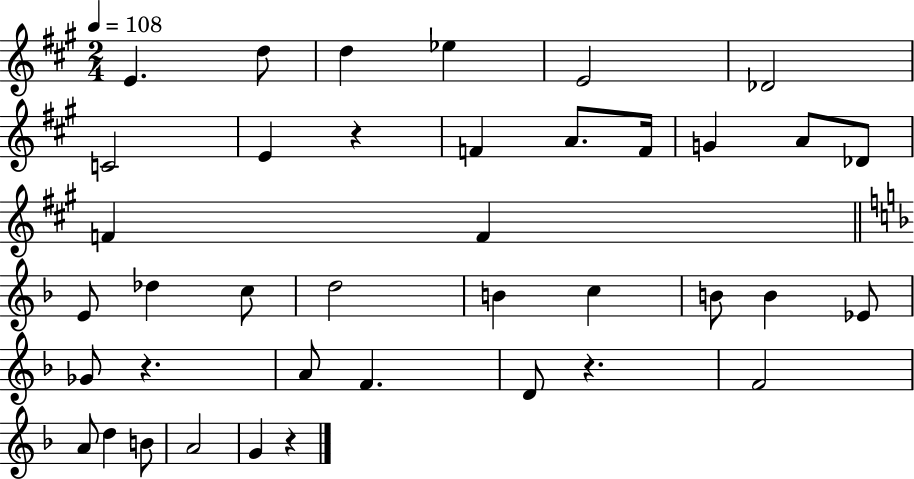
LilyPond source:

{
  \clef treble
  \numericTimeSignature
  \time 2/4
  \key a \major
  \tempo 4 = 108
  e'4. d''8 | d''4 ees''4 | e'2 | des'2 | \break c'2 | e'4 r4 | f'4 a'8. f'16 | g'4 a'8 des'8 | \break f'4 f'4 | \bar "||" \break \key f \major e'8 des''4 c''8 | d''2 | b'4 c''4 | b'8 b'4 ees'8 | \break ges'8 r4. | a'8 f'4. | d'8 r4. | f'2 | \break a'8 d''4 b'8 | a'2 | g'4 r4 | \bar "|."
}